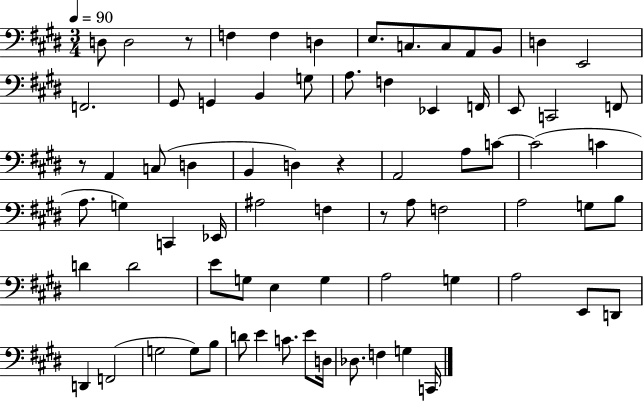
{
  \clef bass
  \numericTimeSignature
  \time 3/4
  \key e \major
  \tempo 4 = 90
  d8 d2 r8 | f4 f4 d4 | e8. c8. c8 a,8 b,8 | d4 e,2 | \break f,2. | gis,8 g,4 b,4 g8 | a8. f4 ees,4 f,16 | e,8 c,2 f,8 | \break r8 a,4 c8( d4 | b,4 d4) r4 | a,2 a8 c'8~ | c'2( c'4 | \break a8. g4) c,4 ees,16 | ais2 f4 | r8 a8 f2 | a2 g8 b8 | \break d'4 d'2 | e'8 g8 e4 g4 | a2 g4 | a2 e,8 d,8 | \break d,4 f,2( | g2 g8) b8 | d'8 e'4 c'8. e'8 d16 | des8. f4 g4 c,16 | \break \bar "|."
}